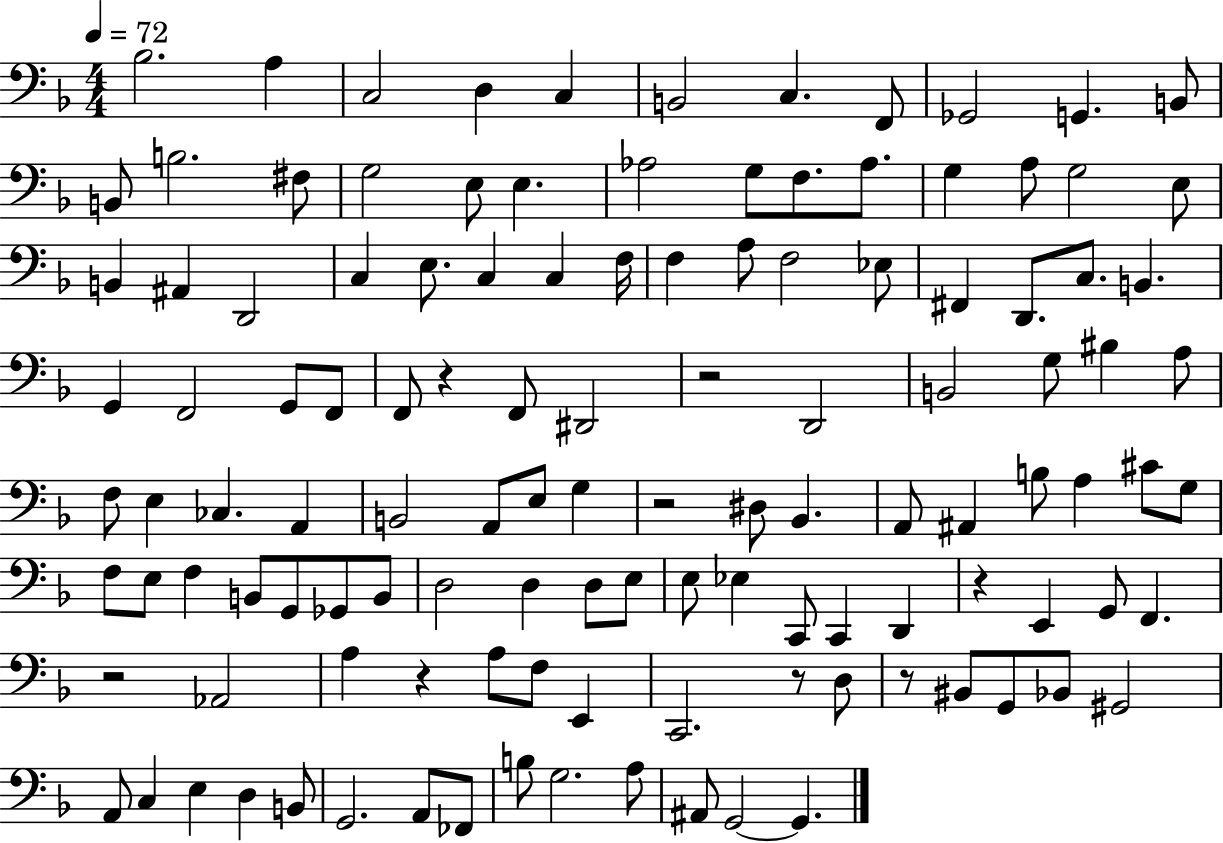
Bb3/h. A3/q C3/h D3/q C3/q B2/h C3/q. F2/e Gb2/h G2/q. B2/e B2/e B3/h. F#3/e G3/h E3/e E3/q. Ab3/h G3/e F3/e. Ab3/e. G3/q A3/e G3/h E3/e B2/q A#2/q D2/h C3/q E3/e. C3/q C3/q F3/s F3/q A3/e F3/h Eb3/e F#2/q D2/e. C3/e. B2/q. G2/q F2/h G2/e F2/e F2/e R/q F2/e D#2/h R/h D2/h B2/h G3/e B#3/q A3/e F3/e E3/q Cb3/q. A2/q B2/h A2/e E3/e G3/q R/h D#3/e Bb2/q. A2/e A#2/q B3/e A3/q C#4/e G3/e F3/e E3/e F3/q B2/e G2/e Gb2/e B2/e D3/h D3/q D3/e E3/e E3/e Eb3/q C2/e C2/q D2/q R/q E2/q G2/e F2/q. R/h Ab2/h A3/q R/q A3/e F3/e E2/q C2/h. R/e D3/e R/e B#2/e G2/e Bb2/e G#2/h A2/e C3/q E3/q D3/q B2/e G2/h. A2/e Fb2/e B3/e G3/h. A3/e A#2/e G2/h G2/q.